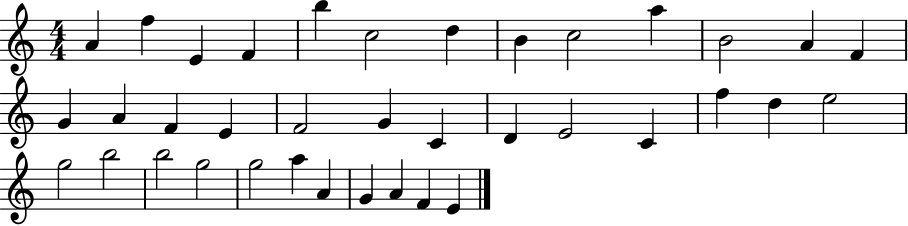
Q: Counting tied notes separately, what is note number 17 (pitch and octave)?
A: E4